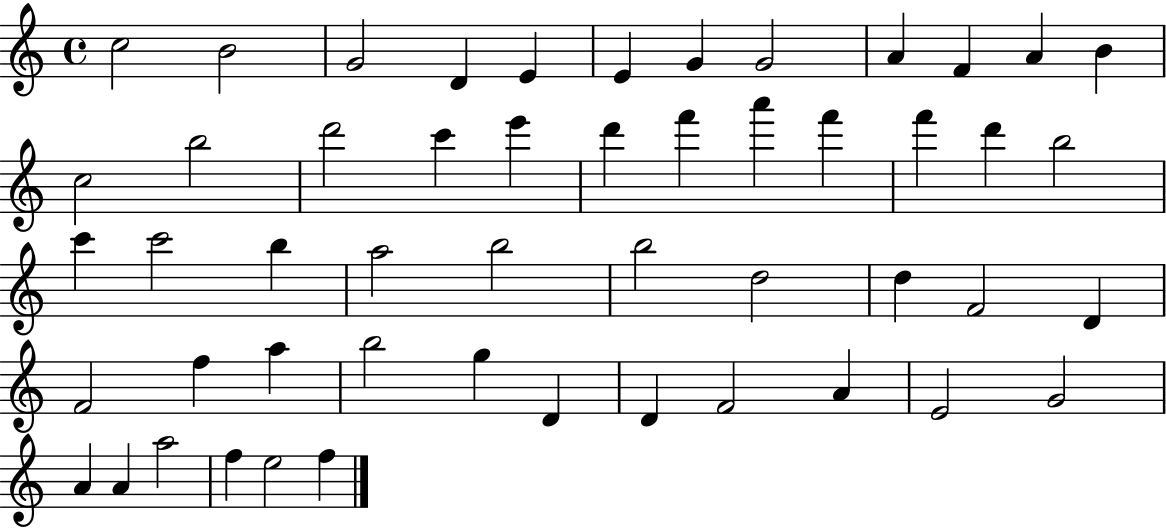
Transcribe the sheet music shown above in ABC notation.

X:1
T:
M:C
L:1/8
K:C
c4 B4 | G4 D2 E2 | E2 G2 G4 | A2 F2 A2 B2 |
c4 b4 | d'4 c'2 e'2 | d'2 f'2 a'2 f'2 | f'2 d'2 b4 |
c'2 c'4 b2 | a4 b4 | b4 d4 | d2 F4 D2 |
F4 f2 a2 | b4 g2 D2 | D2 F4 A2 | E4 G4 |
A2 A2 a4 | f2 e4 f2 |]